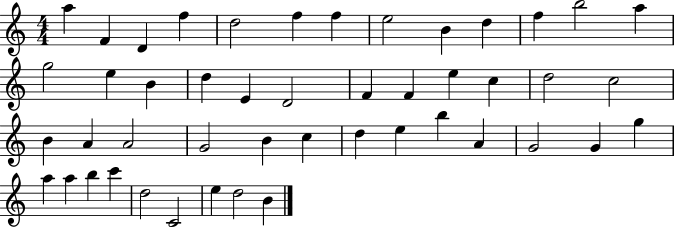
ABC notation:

X:1
T:
M:4/4
L:1/8
K:C
a2 F2 D2 f2 | d4 f2 f2 | e4 B2 d2 | f2 b4 a2 |
g4 e2 B2 | d2 E2 D4 | F2 F2 e2 c2 | d4 c4 |
B2 A2 A4 | G4 B2 c2 | d2 e2 b2 A2 | G4 G2 g2 |
a2 a2 b2 c'2 | d4 C4 | e2 d4 B2 |]